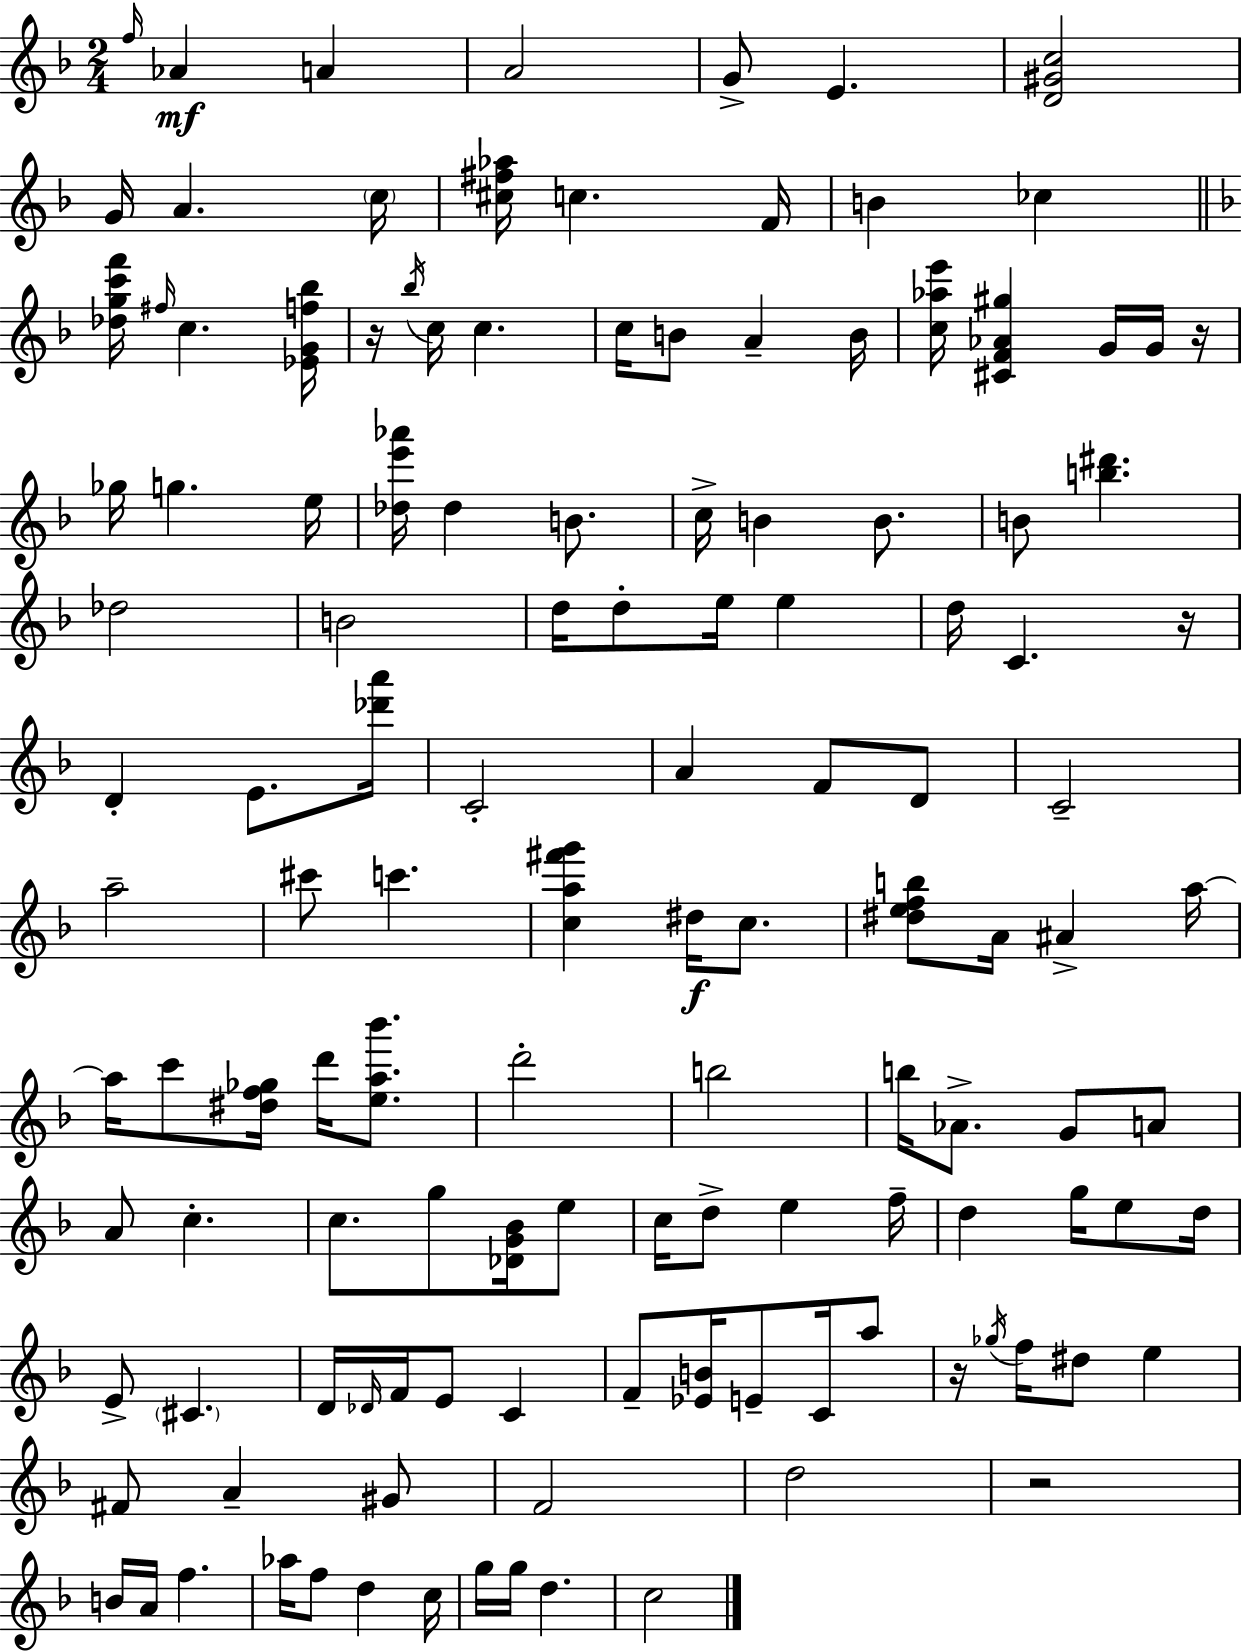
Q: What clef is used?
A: treble